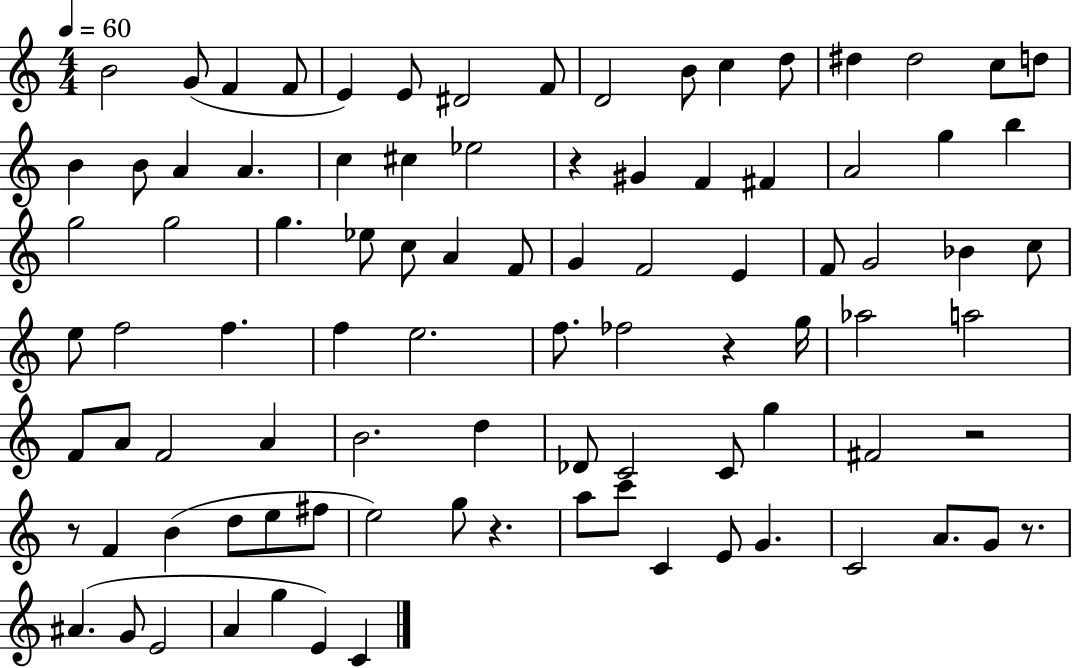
X:1
T:
M:4/4
L:1/8
Q:1/4=60
K:C
B4 (G F2 F | E2) E ^D4 F | D4 B c2 d | ^d2 ^d4 c =d |
B2 B A2 A3 | c2 ^c2 _e4 | z2 ^G2 F2 ^F2 | A4 g2 b2 |
g4 g4 | g3 _e c A2 F | G2 F4 E2 | F G4 _B2 c |
e f4 f3 | f2 e6 | f3/2 _f4 z2 g/2 | _a4 =a4 |
F A F4 A2 | B6 d2 | _D C4 C g2 | ^F4 z4 |
z F2 (B2 d e ^f | e4) g z3 | a c' C2 E G3 | C4 A3/2 G z3/2 |
(^A3 G E4 | A2 g2 E2) C2 |]